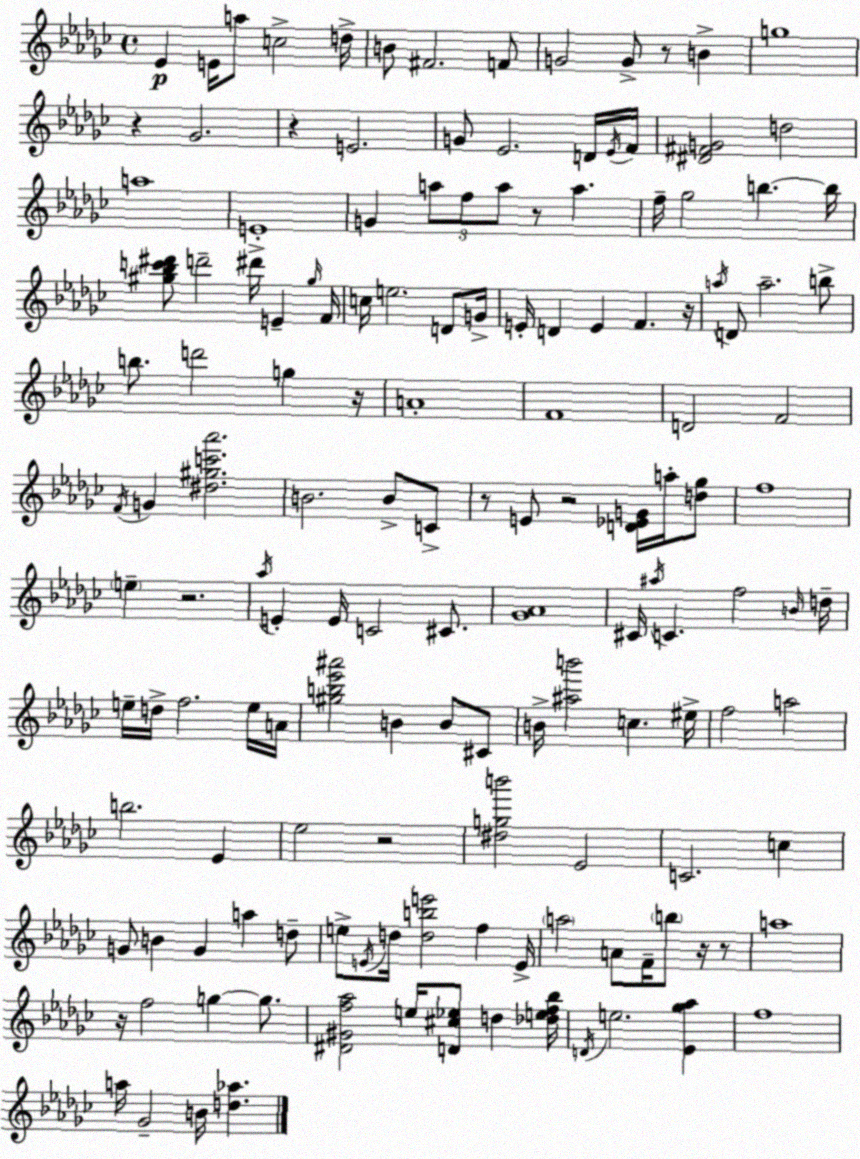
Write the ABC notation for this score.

X:1
T:
M:C
L:1/8
K:Ebm
!p!E2 =E/2 =a !accent!=c4 !accent!=d/2 | =B ^F6 =F | =G4 !accent!=G z !accent!=B2 | =g8 |
z2 G6 | z2 =E6 | =G E6 =D/2 {/E/2} F/2 | [^D^F=G]4 =d4 |
=a8 | .=E8 | =G2 (3=a f =a z =a3 | !tenuto!f/2 g4 =b3- =b/2 |
[^gb=c'^d'] !tenuto!=d'4 !accent!^d'/2 !tenuto!=E2 {^g/2} F/2 | =c/2 =e6 =D !accent!=G/2 | .=E/2 =D2 =E2 F3 z/2 | {/=a/2} =D !tenuto!=a6 !accent!=b |
=b3/2 =d'4 =g2 z/2 | .=A8 | F8 | =D4 F4 |
{/F/2} =G2 [^d^g=c'a']6 | =B6 !accent!=B !accent!=C | z =E z4 [=D_E=G]/2 .=a/2 [=d_g] | f8 |
!tenuto!=e2 z6 | {/a/2} .=E2 =E/2 =C4 ^C3/2 | [GA]8 | ^C/2 {/^a/2} =C3 f4 {=B/2} !tenuto!=d/2 |
!tenuto!=e/2 !accent!=d/2 f6 =e/2 =A/2 | [^g=be'^a']4 =B2 =B ^C | !accent!=B/2 [^a=b']4 =c3 !accent!^e/2 | f4 =a4 |
=b6 E2 | e4 z4 | [^d=g=b']4 E4 | =C6 =c2 |
=G =B2 =G2 =a2 !tenuto!=d | !accent!=e {/=E/2} =d/2 [=d=b=e']4 f2 !accent!=E/2 | =a4 =A !tenuto!F/2 =b z/2 z | =a8 |
z/2 f4 =g2- =g3/2 | [^D^Gfa]4 =e/2 [=D^c_e] =d2 [_d=efb]/2 | {/=D/2} =e6 [_Ega]2 | f8 |
=a/2 !tenuto!G4 =B/2 [=d_a]3 |]